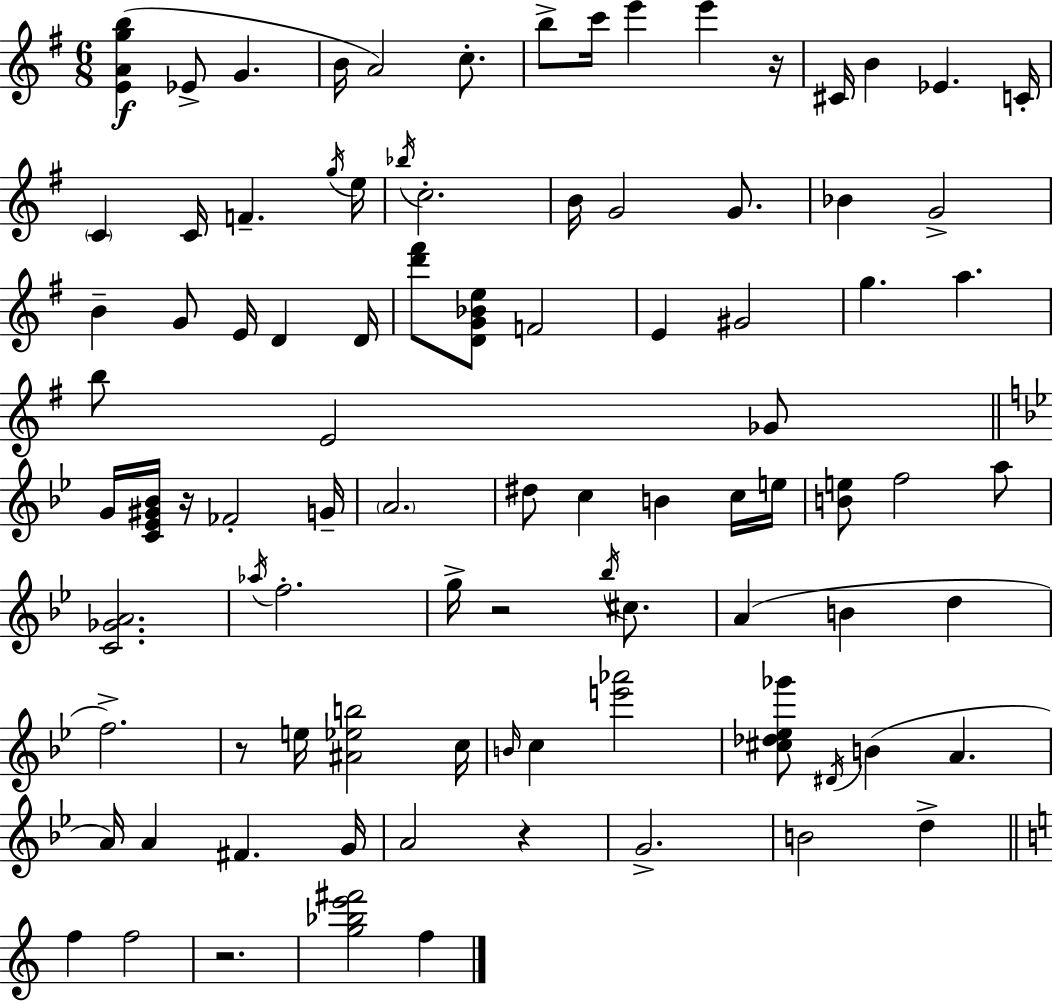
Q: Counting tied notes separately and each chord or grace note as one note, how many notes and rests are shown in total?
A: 92